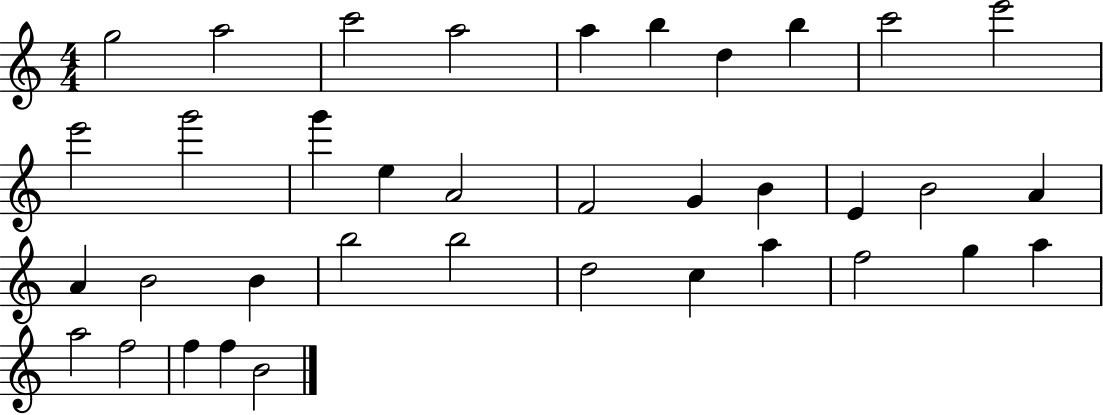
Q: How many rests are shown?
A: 0